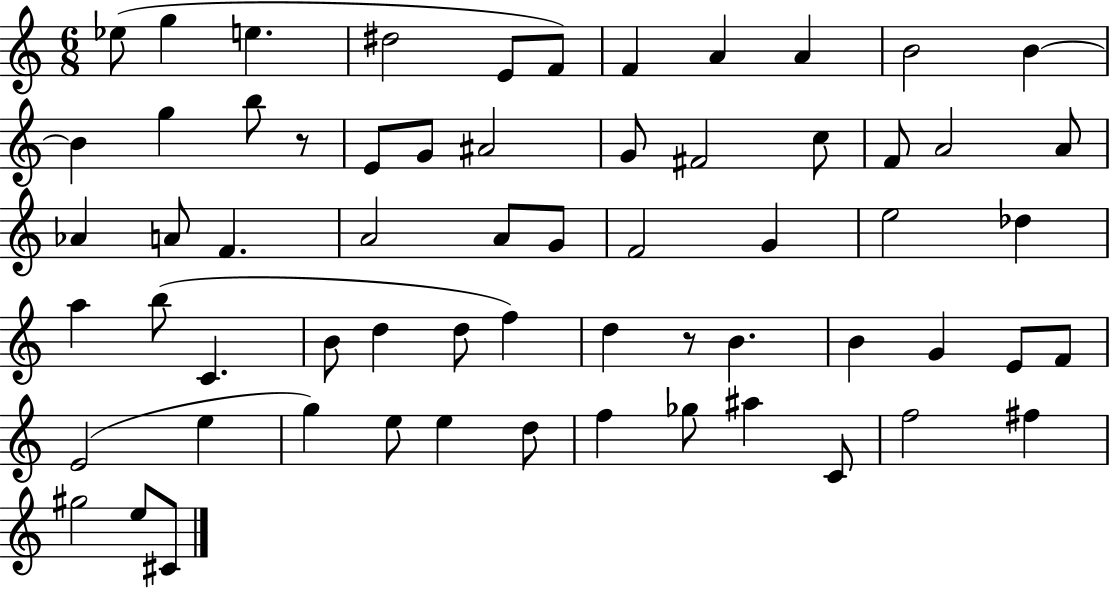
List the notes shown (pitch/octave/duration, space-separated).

Eb5/e G5/q E5/q. D#5/h E4/e F4/e F4/q A4/q A4/q B4/h B4/q B4/q G5/q B5/e R/e E4/e G4/e A#4/h G4/e F#4/h C5/e F4/e A4/h A4/e Ab4/q A4/e F4/q. A4/h A4/e G4/e F4/h G4/q E5/h Db5/q A5/q B5/e C4/q. B4/e D5/q D5/e F5/q D5/q R/e B4/q. B4/q G4/q E4/e F4/e E4/h E5/q G5/q E5/e E5/q D5/e F5/q Gb5/e A#5/q C4/e F5/h F#5/q G#5/h E5/e C#4/e